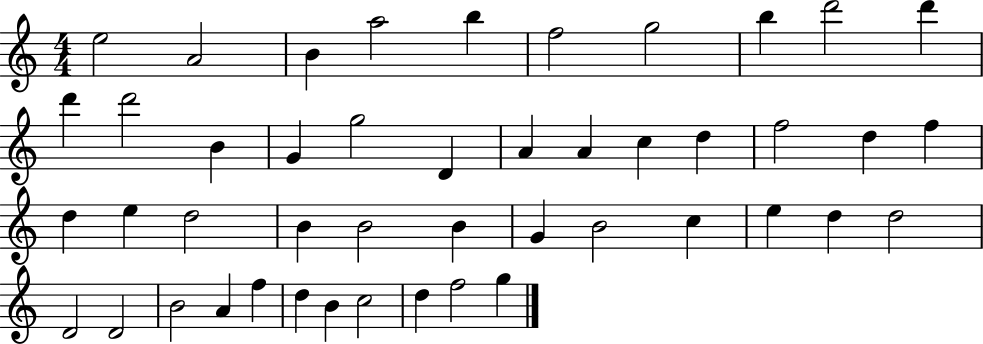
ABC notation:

X:1
T:
M:4/4
L:1/8
K:C
e4 A4 | B2 a4 b2 | f4 g4 | b2 d'4 d'2 |
d'2 d'4 B2 | G2 g4 D2 | A2 A2 c2 d2 | f4 d2 f2 |
d2 e2 d4 | B2 B4 B2 | G2 B4 c2 | e2 d2 d4 |
D4 D4 | B4 A2 f2 | d2 B2 c4 | d2 f4 g2 |]